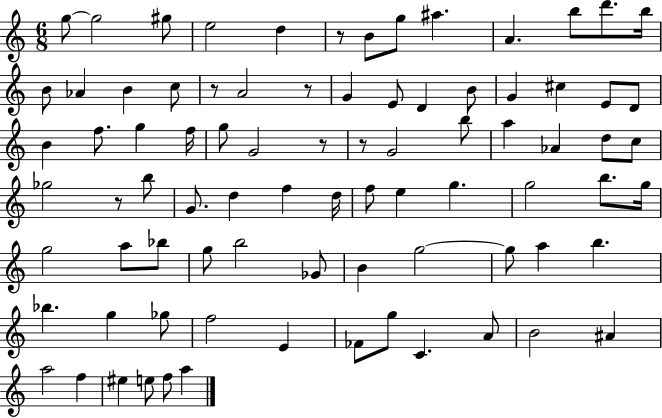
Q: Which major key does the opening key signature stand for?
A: C major